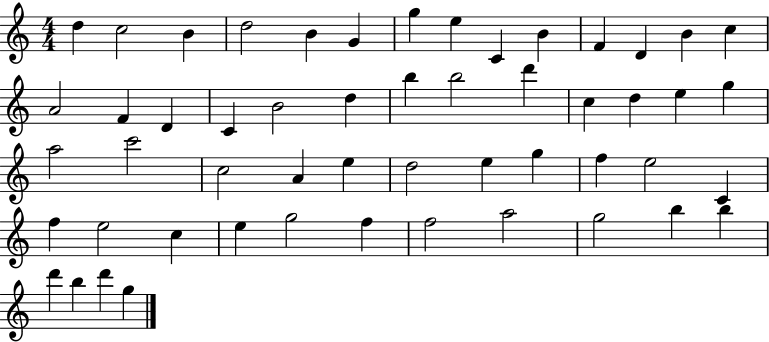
{
  \clef treble
  \numericTimeSignature
  \time 4/4
  \key c \major
  d''4 c''2 b'4 | d''2 b'4 g'4 | g''4 e''4 c'4 b'4 | f'4 d'4 b'4 c''4 | \break a'2 f'4 d'4 | c'4 b'2 d''4 | b''4 b''2 d'''4 | c''4 d''4 e''4 g''4 | \break a''2 c'''2 | c''2 a'4 e''4 | d''2 e''4 g''4 | f''4 e''2 c'4 | \break f''4 e''2 c''4 | e''4 g''2 f''4 | f''2 a''2 | g''2 b''4 b''4 | \break d'''4 b''4 d'''4 g''4 | \bar "|."
}